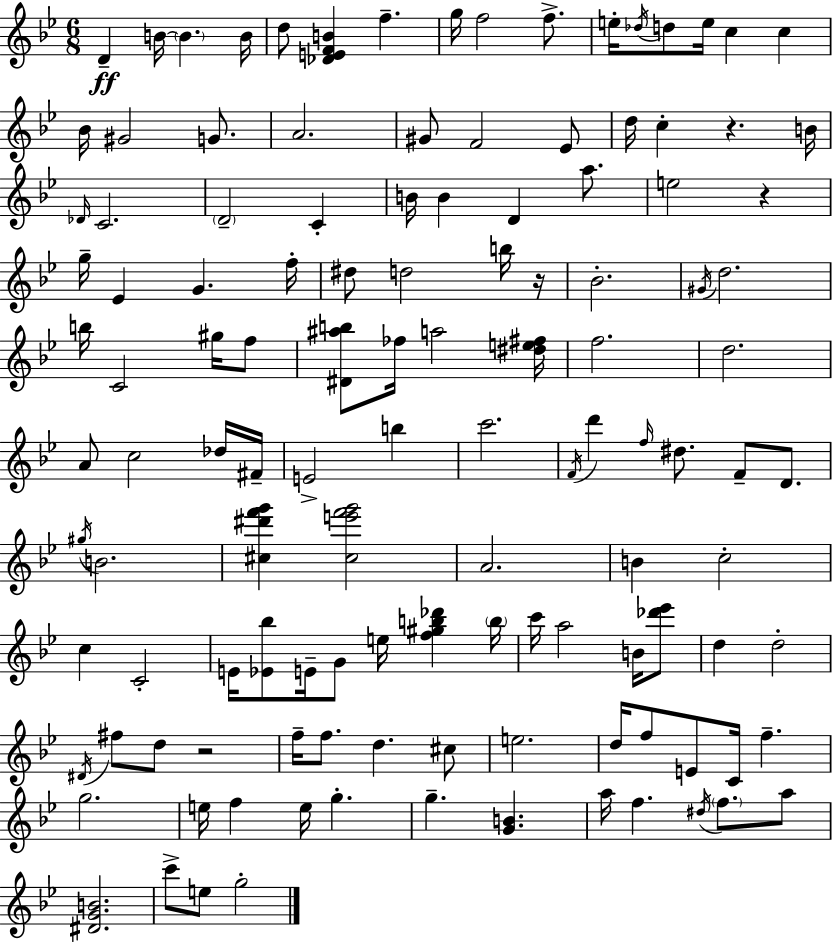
D4/q B4/s B4/q. B4/s D5/e [Db4,E4,F4,B4]/q F5/q. G5/s F5/h F5/e. E5/s {Db5/s} D5/e E5/s C5/q C5/q Bb4/s G#4/h G4/e. A4/h. G#4/e F4/h Eb4/e D5/s C5/q R/q. B4/s {Db4/s} C4/h. D4/h C4/q B4/s B4/q D4/q A5/e. E5/h R/q G5/s Eb4/q G4/q. F5/s D#5/e D5/h B5/s R/s Bb4/h. {G#4/s} D5/h. B5/s C4/h G#5/s F5/e [D#4,A#5,B5]/e Fb5/s A5/h [D#5,E5,F#5]/s F5/h. D5/h. A4/e C5/h Db5/s F#4/s E4/h B5/q C6/h. {F4/s} D6/q {F5/s} D#5/e. F4/e D4/e. {G#5/s} B4/h. [C#5,D#6,F6,G6]/q [C#5,E6,F6,G6]/h A4/h. B4/q C5/h C5/q C4/h E4/s [Eb4,Bb5]/e E4/s G4/e E5/s [F5,G#5,B5,Db6]/q B5/s C6/s A5/h B4/s [Db6,Eb6]/e D5/q D5/h {D#4/s} F#5/e D5/e R/h F5/s F5/e. D5/q. C#5/e E5/h. D5/s F5/e E4/e C4/s F5/q. G5/h. E5/s F5/q E5/s G5/q. G5/q. [G4,B4]/q. A5/s F5/q. {D#5/s} F5/e. A5/e [D#4,G4,B4]/h. C6/e E5/e G5/h